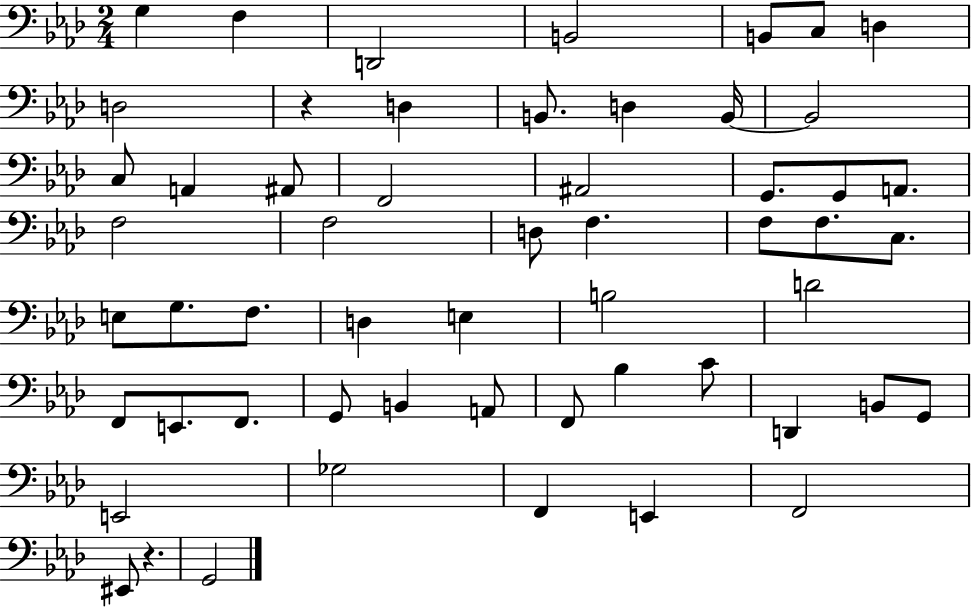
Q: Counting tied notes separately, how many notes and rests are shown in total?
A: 56